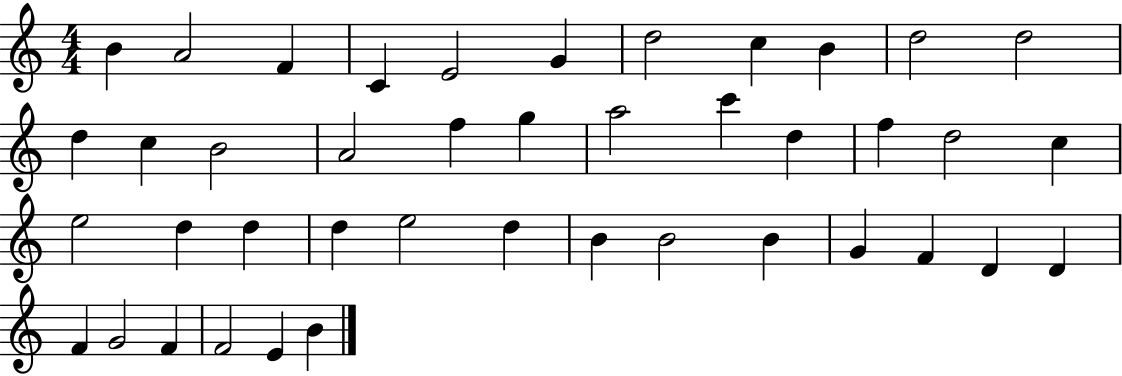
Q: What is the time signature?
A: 4/4